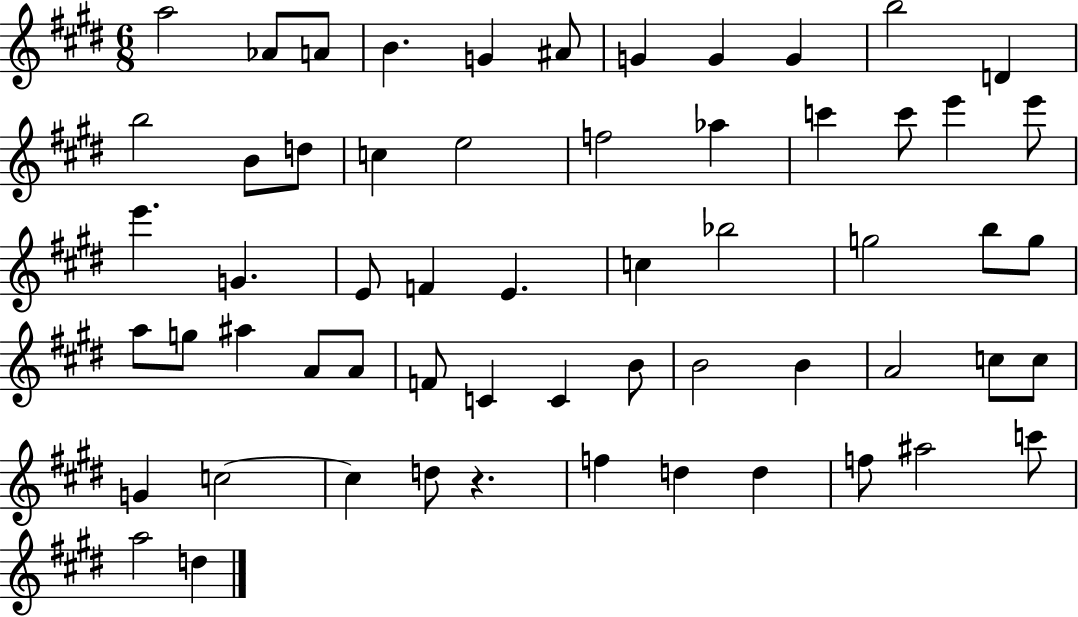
A5/h Ab4/e A4/e B4/q. G4/q A#4/e G4/q G4/q G4/q B5/h D4/q B5/h B4/e D5/e C5/q E5/h F5/h Ab5/q C6/q C6/e E6/q E6/e E6/q. G4/q. E4/e F4/q E4/q. C5/q Bb5/h G5/h B5/e G5/e A5/e G5/e A#5/q A4/e A4/e F4/e C4/q C4/q B4/e B4/h B4/q A4/h C5/e C5/e G4/q C5/h C5/q D5/e R/q. F5/q D5/q D5/q F5/e A#5/h C6/e A5/h D5/q